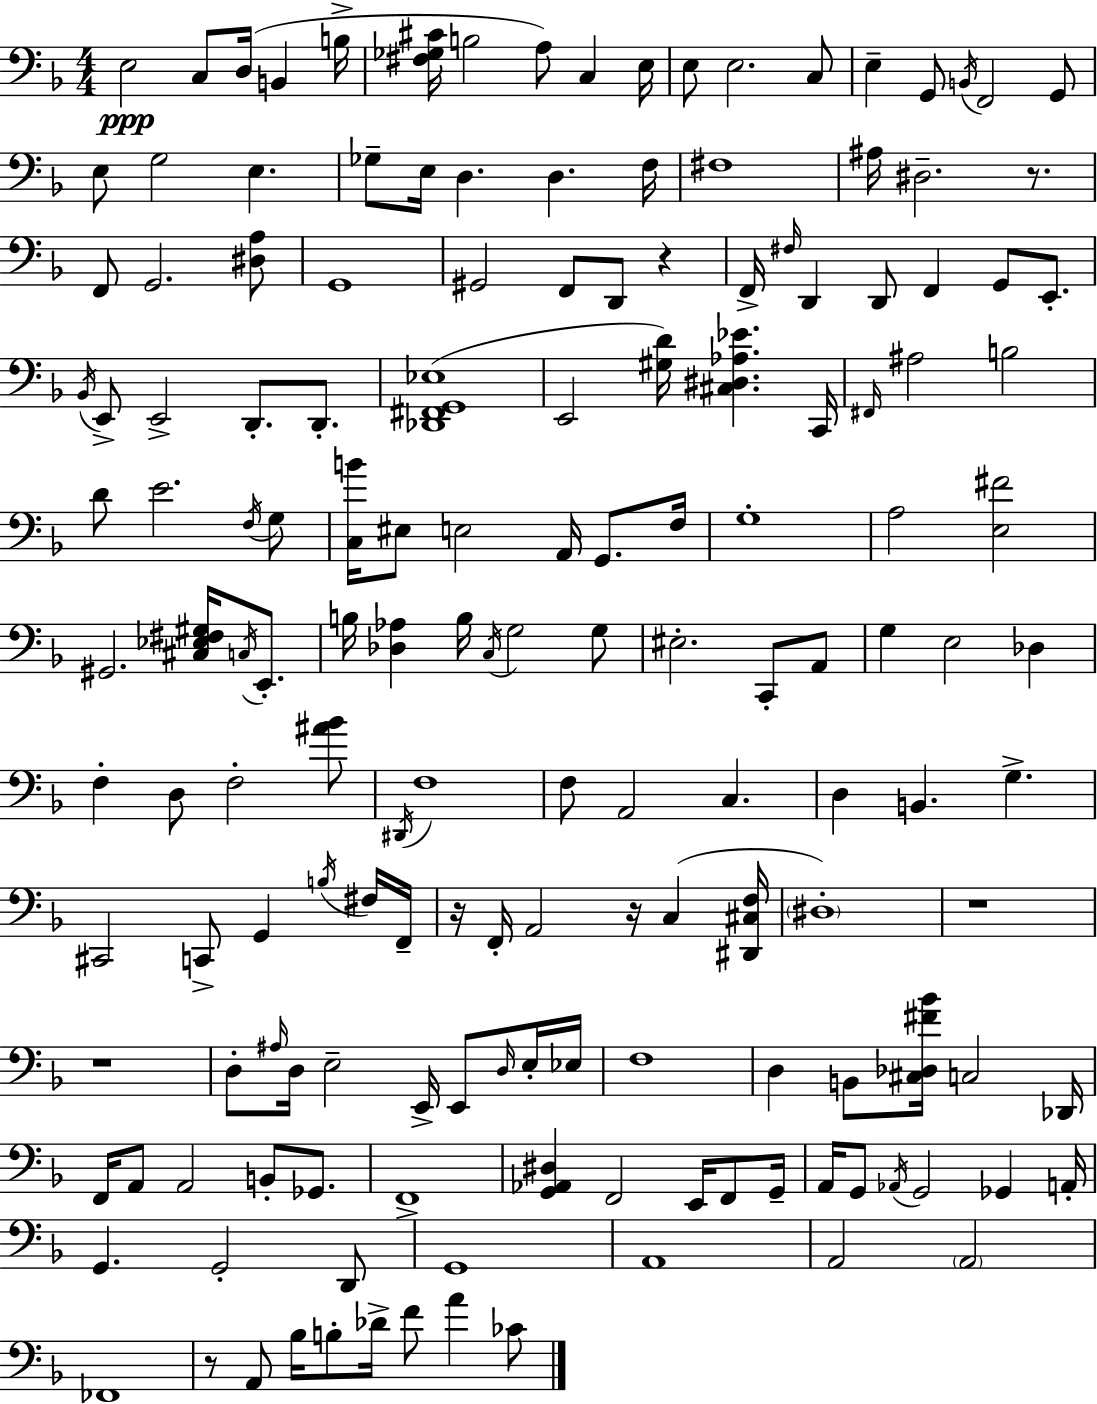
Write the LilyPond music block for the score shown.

{
  \clef bass
  \numericTimeSignature
  \time 4/4
  \key d \minor
  e2\ppp c8 d16( b,4 b16-> | <fis ges cis'>16 b2 a8) c4 e16 | e8 e2. c8 | e4-- g,8 \acciaccatura { b,16 } f,2 g,8 | \break e8 g2 e4. | ges8-- e16 d4. d4. f16 | fis1 | ais16 dis2.-- r8. | \break f,8 g,2. <dis a>8 | g,1 | gis,2 f,8 d,8 r4 | f,16-> \grace { fis16 } d,4 d,8 f,4 g,8 e,8.-. | \break \acciaccatura { bes,16 } e,8-> e,2-> d,8.-. d,8.-. | <des, fis, g, ees>1( | e,2 <gis d'>16) <cis dis aes ees'>4. c,16 | \grace { fis,16 } ais2 b2 | \break d'8 e'2. \acciaccatura { f16 } g8 | <c b'>16 eis8 e2 a,16 g,8. f16 | g1-. | a2 <e fis'>2 | \break gis,2. <cis ees fis gis>16 \acciaccatura { c16 } e,8.-. | b16 <des aes>4 b16 \acciaccatura { c16 } g2 g8 | eis2.-. c,8-. a,8 | g4 e2 des4 | \break f4-. d8 f2-. <ais' bes'>8 | \acciaccatura { dis,16 } f1 | f8 a,2 c4. | d4 b,4. g4.-> | \break cis,2 c,8-> g,4 \acciaccatura { b16 } fis16 f,16-- | r16 f,16-. a,2 r16 c4( <dis, cis f>16 | \parenthesize dis1-.) | r1 | \break r1 | d8-. \grace { ais16 } d16 e2-- e,16-> e,8 \grace { d16 } e16-. ees16 | f1 | d4 b,8 <cis des fis' bes'>16 c2 des,16 | \break f,16 a,8 a,2 b,8-. ges,8. | f,1-> | <g, aes, dis>4 f,2 e,16 f,8 g,16-- | a,16 g,8 \acciaccatura { aes,16 } g,2 ges,4 a,16-. | \break g,4. g,2-. d,8 | g,1 | a,1 | a,2 \parenthesize a,2 | \break fes,1 | r8 a,8 bes16 b8-. des'16-> f'8 a'4 ces'8 | \bar "|."
}